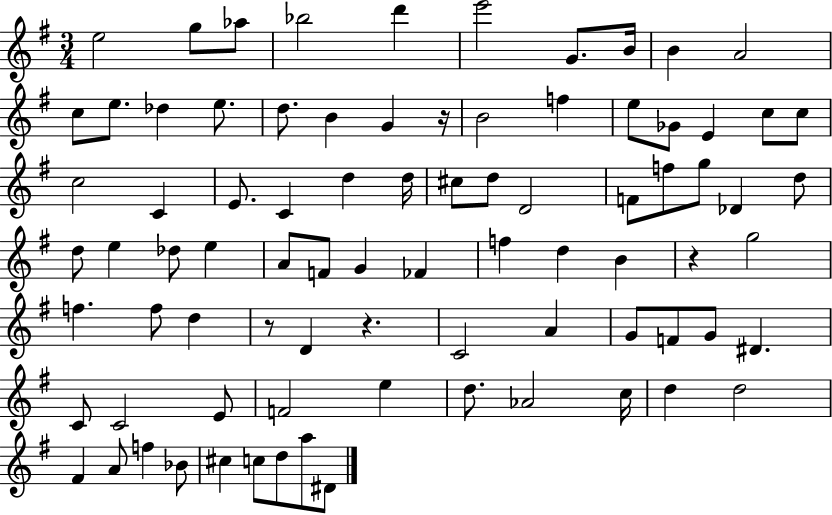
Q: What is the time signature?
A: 3/4